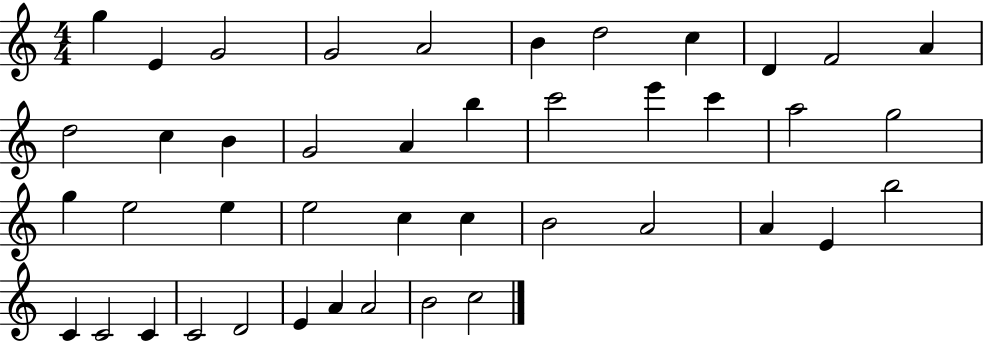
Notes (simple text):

G5/q E4/q G4/h G4/h A4/h B4/q D5/h C5/q D4/q F4/h A4/q D5/h C5/q B4/q G4/h A4/q B5/q C6/h E6/q C6/q A5/h G5/h G5/q E5/h E5/q E5/h C5/q C5/q B4/h A4/h A4/q E4/q B5/h C4/q C4/h C4/q C4/h D4/h E4/q A4/q A4/h B4/h C5/h